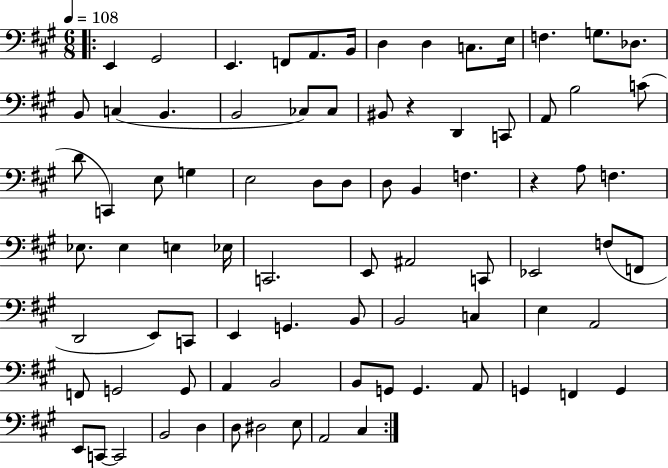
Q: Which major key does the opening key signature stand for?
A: A major